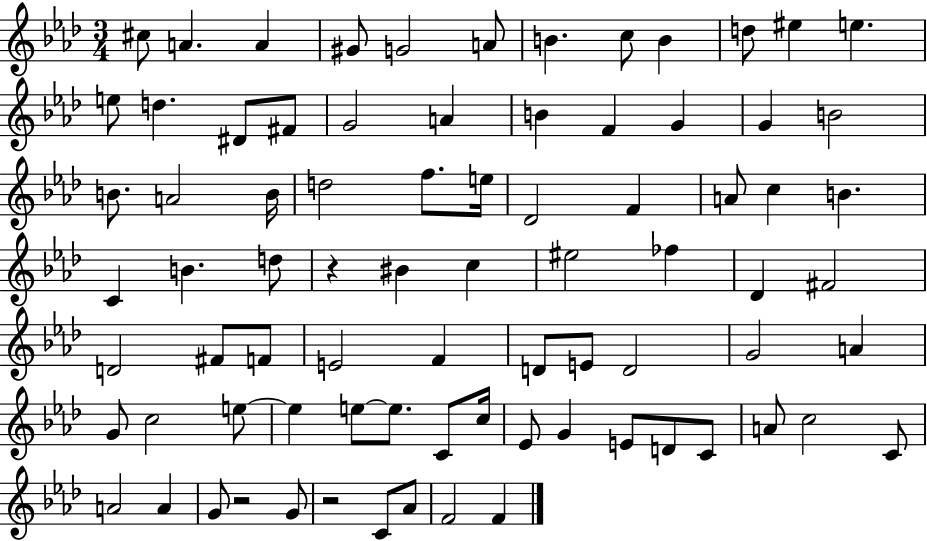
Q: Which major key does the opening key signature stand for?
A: Ab major